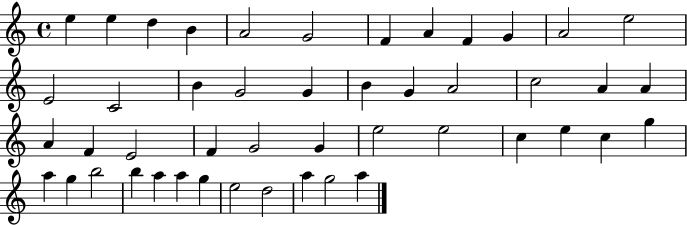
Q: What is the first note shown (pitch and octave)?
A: E5